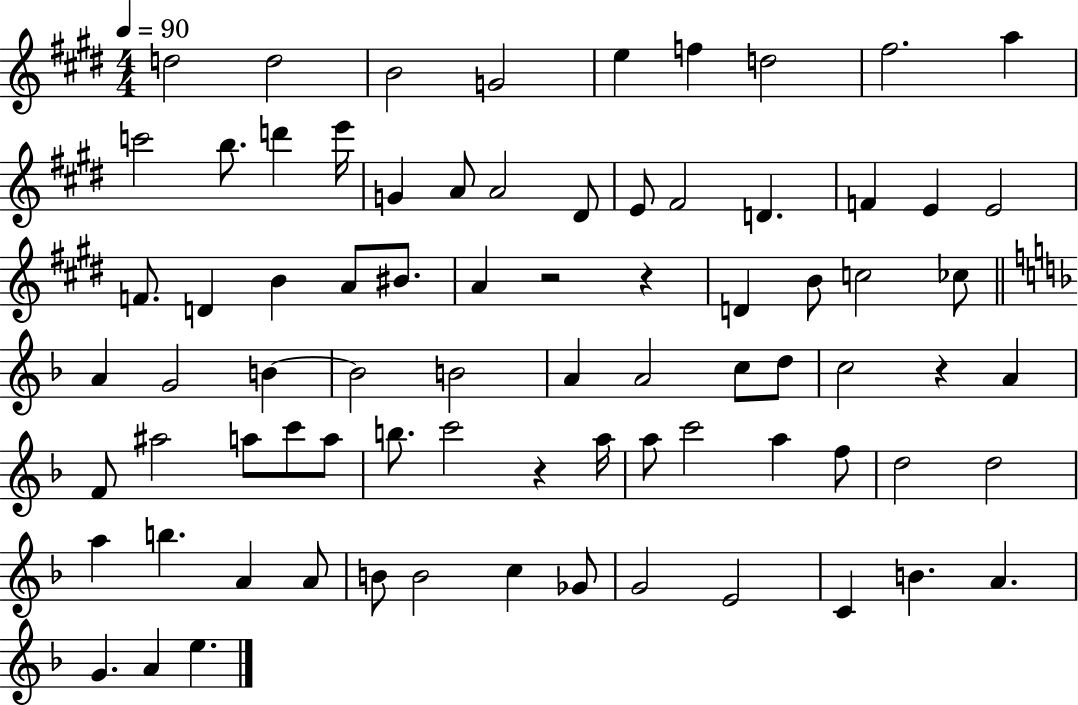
X:1
T:
M:4/4
L:1/8
Q:1/4=90
K:E
=d4 =d4 | B4 =G4 | e2 =f2 =d4 | f6 a2 |
=c'4 b3/2 =d'2 e'/2 | =G2 A A4 D | E F4 =D3 | =F2 E2 E4 |
=F3/2 =D2 B2 A ^B3/2 | A2 z4 z2 | =D2 B =c4 _c ||
K:Dm
A2 G4 =B2- | =B4 =B4 | A2 A4 c d | c4 z2 A2 |
F ^a4 =a c' =a | =b3/2 c'4 z2 a/2 | a c'4 a2 f | d4 d4 |
a2 =b3 A2 A | =B =B4 c2 _G | G4 E4 | C2 =B3 A3 |
G3 A2 e3 |]